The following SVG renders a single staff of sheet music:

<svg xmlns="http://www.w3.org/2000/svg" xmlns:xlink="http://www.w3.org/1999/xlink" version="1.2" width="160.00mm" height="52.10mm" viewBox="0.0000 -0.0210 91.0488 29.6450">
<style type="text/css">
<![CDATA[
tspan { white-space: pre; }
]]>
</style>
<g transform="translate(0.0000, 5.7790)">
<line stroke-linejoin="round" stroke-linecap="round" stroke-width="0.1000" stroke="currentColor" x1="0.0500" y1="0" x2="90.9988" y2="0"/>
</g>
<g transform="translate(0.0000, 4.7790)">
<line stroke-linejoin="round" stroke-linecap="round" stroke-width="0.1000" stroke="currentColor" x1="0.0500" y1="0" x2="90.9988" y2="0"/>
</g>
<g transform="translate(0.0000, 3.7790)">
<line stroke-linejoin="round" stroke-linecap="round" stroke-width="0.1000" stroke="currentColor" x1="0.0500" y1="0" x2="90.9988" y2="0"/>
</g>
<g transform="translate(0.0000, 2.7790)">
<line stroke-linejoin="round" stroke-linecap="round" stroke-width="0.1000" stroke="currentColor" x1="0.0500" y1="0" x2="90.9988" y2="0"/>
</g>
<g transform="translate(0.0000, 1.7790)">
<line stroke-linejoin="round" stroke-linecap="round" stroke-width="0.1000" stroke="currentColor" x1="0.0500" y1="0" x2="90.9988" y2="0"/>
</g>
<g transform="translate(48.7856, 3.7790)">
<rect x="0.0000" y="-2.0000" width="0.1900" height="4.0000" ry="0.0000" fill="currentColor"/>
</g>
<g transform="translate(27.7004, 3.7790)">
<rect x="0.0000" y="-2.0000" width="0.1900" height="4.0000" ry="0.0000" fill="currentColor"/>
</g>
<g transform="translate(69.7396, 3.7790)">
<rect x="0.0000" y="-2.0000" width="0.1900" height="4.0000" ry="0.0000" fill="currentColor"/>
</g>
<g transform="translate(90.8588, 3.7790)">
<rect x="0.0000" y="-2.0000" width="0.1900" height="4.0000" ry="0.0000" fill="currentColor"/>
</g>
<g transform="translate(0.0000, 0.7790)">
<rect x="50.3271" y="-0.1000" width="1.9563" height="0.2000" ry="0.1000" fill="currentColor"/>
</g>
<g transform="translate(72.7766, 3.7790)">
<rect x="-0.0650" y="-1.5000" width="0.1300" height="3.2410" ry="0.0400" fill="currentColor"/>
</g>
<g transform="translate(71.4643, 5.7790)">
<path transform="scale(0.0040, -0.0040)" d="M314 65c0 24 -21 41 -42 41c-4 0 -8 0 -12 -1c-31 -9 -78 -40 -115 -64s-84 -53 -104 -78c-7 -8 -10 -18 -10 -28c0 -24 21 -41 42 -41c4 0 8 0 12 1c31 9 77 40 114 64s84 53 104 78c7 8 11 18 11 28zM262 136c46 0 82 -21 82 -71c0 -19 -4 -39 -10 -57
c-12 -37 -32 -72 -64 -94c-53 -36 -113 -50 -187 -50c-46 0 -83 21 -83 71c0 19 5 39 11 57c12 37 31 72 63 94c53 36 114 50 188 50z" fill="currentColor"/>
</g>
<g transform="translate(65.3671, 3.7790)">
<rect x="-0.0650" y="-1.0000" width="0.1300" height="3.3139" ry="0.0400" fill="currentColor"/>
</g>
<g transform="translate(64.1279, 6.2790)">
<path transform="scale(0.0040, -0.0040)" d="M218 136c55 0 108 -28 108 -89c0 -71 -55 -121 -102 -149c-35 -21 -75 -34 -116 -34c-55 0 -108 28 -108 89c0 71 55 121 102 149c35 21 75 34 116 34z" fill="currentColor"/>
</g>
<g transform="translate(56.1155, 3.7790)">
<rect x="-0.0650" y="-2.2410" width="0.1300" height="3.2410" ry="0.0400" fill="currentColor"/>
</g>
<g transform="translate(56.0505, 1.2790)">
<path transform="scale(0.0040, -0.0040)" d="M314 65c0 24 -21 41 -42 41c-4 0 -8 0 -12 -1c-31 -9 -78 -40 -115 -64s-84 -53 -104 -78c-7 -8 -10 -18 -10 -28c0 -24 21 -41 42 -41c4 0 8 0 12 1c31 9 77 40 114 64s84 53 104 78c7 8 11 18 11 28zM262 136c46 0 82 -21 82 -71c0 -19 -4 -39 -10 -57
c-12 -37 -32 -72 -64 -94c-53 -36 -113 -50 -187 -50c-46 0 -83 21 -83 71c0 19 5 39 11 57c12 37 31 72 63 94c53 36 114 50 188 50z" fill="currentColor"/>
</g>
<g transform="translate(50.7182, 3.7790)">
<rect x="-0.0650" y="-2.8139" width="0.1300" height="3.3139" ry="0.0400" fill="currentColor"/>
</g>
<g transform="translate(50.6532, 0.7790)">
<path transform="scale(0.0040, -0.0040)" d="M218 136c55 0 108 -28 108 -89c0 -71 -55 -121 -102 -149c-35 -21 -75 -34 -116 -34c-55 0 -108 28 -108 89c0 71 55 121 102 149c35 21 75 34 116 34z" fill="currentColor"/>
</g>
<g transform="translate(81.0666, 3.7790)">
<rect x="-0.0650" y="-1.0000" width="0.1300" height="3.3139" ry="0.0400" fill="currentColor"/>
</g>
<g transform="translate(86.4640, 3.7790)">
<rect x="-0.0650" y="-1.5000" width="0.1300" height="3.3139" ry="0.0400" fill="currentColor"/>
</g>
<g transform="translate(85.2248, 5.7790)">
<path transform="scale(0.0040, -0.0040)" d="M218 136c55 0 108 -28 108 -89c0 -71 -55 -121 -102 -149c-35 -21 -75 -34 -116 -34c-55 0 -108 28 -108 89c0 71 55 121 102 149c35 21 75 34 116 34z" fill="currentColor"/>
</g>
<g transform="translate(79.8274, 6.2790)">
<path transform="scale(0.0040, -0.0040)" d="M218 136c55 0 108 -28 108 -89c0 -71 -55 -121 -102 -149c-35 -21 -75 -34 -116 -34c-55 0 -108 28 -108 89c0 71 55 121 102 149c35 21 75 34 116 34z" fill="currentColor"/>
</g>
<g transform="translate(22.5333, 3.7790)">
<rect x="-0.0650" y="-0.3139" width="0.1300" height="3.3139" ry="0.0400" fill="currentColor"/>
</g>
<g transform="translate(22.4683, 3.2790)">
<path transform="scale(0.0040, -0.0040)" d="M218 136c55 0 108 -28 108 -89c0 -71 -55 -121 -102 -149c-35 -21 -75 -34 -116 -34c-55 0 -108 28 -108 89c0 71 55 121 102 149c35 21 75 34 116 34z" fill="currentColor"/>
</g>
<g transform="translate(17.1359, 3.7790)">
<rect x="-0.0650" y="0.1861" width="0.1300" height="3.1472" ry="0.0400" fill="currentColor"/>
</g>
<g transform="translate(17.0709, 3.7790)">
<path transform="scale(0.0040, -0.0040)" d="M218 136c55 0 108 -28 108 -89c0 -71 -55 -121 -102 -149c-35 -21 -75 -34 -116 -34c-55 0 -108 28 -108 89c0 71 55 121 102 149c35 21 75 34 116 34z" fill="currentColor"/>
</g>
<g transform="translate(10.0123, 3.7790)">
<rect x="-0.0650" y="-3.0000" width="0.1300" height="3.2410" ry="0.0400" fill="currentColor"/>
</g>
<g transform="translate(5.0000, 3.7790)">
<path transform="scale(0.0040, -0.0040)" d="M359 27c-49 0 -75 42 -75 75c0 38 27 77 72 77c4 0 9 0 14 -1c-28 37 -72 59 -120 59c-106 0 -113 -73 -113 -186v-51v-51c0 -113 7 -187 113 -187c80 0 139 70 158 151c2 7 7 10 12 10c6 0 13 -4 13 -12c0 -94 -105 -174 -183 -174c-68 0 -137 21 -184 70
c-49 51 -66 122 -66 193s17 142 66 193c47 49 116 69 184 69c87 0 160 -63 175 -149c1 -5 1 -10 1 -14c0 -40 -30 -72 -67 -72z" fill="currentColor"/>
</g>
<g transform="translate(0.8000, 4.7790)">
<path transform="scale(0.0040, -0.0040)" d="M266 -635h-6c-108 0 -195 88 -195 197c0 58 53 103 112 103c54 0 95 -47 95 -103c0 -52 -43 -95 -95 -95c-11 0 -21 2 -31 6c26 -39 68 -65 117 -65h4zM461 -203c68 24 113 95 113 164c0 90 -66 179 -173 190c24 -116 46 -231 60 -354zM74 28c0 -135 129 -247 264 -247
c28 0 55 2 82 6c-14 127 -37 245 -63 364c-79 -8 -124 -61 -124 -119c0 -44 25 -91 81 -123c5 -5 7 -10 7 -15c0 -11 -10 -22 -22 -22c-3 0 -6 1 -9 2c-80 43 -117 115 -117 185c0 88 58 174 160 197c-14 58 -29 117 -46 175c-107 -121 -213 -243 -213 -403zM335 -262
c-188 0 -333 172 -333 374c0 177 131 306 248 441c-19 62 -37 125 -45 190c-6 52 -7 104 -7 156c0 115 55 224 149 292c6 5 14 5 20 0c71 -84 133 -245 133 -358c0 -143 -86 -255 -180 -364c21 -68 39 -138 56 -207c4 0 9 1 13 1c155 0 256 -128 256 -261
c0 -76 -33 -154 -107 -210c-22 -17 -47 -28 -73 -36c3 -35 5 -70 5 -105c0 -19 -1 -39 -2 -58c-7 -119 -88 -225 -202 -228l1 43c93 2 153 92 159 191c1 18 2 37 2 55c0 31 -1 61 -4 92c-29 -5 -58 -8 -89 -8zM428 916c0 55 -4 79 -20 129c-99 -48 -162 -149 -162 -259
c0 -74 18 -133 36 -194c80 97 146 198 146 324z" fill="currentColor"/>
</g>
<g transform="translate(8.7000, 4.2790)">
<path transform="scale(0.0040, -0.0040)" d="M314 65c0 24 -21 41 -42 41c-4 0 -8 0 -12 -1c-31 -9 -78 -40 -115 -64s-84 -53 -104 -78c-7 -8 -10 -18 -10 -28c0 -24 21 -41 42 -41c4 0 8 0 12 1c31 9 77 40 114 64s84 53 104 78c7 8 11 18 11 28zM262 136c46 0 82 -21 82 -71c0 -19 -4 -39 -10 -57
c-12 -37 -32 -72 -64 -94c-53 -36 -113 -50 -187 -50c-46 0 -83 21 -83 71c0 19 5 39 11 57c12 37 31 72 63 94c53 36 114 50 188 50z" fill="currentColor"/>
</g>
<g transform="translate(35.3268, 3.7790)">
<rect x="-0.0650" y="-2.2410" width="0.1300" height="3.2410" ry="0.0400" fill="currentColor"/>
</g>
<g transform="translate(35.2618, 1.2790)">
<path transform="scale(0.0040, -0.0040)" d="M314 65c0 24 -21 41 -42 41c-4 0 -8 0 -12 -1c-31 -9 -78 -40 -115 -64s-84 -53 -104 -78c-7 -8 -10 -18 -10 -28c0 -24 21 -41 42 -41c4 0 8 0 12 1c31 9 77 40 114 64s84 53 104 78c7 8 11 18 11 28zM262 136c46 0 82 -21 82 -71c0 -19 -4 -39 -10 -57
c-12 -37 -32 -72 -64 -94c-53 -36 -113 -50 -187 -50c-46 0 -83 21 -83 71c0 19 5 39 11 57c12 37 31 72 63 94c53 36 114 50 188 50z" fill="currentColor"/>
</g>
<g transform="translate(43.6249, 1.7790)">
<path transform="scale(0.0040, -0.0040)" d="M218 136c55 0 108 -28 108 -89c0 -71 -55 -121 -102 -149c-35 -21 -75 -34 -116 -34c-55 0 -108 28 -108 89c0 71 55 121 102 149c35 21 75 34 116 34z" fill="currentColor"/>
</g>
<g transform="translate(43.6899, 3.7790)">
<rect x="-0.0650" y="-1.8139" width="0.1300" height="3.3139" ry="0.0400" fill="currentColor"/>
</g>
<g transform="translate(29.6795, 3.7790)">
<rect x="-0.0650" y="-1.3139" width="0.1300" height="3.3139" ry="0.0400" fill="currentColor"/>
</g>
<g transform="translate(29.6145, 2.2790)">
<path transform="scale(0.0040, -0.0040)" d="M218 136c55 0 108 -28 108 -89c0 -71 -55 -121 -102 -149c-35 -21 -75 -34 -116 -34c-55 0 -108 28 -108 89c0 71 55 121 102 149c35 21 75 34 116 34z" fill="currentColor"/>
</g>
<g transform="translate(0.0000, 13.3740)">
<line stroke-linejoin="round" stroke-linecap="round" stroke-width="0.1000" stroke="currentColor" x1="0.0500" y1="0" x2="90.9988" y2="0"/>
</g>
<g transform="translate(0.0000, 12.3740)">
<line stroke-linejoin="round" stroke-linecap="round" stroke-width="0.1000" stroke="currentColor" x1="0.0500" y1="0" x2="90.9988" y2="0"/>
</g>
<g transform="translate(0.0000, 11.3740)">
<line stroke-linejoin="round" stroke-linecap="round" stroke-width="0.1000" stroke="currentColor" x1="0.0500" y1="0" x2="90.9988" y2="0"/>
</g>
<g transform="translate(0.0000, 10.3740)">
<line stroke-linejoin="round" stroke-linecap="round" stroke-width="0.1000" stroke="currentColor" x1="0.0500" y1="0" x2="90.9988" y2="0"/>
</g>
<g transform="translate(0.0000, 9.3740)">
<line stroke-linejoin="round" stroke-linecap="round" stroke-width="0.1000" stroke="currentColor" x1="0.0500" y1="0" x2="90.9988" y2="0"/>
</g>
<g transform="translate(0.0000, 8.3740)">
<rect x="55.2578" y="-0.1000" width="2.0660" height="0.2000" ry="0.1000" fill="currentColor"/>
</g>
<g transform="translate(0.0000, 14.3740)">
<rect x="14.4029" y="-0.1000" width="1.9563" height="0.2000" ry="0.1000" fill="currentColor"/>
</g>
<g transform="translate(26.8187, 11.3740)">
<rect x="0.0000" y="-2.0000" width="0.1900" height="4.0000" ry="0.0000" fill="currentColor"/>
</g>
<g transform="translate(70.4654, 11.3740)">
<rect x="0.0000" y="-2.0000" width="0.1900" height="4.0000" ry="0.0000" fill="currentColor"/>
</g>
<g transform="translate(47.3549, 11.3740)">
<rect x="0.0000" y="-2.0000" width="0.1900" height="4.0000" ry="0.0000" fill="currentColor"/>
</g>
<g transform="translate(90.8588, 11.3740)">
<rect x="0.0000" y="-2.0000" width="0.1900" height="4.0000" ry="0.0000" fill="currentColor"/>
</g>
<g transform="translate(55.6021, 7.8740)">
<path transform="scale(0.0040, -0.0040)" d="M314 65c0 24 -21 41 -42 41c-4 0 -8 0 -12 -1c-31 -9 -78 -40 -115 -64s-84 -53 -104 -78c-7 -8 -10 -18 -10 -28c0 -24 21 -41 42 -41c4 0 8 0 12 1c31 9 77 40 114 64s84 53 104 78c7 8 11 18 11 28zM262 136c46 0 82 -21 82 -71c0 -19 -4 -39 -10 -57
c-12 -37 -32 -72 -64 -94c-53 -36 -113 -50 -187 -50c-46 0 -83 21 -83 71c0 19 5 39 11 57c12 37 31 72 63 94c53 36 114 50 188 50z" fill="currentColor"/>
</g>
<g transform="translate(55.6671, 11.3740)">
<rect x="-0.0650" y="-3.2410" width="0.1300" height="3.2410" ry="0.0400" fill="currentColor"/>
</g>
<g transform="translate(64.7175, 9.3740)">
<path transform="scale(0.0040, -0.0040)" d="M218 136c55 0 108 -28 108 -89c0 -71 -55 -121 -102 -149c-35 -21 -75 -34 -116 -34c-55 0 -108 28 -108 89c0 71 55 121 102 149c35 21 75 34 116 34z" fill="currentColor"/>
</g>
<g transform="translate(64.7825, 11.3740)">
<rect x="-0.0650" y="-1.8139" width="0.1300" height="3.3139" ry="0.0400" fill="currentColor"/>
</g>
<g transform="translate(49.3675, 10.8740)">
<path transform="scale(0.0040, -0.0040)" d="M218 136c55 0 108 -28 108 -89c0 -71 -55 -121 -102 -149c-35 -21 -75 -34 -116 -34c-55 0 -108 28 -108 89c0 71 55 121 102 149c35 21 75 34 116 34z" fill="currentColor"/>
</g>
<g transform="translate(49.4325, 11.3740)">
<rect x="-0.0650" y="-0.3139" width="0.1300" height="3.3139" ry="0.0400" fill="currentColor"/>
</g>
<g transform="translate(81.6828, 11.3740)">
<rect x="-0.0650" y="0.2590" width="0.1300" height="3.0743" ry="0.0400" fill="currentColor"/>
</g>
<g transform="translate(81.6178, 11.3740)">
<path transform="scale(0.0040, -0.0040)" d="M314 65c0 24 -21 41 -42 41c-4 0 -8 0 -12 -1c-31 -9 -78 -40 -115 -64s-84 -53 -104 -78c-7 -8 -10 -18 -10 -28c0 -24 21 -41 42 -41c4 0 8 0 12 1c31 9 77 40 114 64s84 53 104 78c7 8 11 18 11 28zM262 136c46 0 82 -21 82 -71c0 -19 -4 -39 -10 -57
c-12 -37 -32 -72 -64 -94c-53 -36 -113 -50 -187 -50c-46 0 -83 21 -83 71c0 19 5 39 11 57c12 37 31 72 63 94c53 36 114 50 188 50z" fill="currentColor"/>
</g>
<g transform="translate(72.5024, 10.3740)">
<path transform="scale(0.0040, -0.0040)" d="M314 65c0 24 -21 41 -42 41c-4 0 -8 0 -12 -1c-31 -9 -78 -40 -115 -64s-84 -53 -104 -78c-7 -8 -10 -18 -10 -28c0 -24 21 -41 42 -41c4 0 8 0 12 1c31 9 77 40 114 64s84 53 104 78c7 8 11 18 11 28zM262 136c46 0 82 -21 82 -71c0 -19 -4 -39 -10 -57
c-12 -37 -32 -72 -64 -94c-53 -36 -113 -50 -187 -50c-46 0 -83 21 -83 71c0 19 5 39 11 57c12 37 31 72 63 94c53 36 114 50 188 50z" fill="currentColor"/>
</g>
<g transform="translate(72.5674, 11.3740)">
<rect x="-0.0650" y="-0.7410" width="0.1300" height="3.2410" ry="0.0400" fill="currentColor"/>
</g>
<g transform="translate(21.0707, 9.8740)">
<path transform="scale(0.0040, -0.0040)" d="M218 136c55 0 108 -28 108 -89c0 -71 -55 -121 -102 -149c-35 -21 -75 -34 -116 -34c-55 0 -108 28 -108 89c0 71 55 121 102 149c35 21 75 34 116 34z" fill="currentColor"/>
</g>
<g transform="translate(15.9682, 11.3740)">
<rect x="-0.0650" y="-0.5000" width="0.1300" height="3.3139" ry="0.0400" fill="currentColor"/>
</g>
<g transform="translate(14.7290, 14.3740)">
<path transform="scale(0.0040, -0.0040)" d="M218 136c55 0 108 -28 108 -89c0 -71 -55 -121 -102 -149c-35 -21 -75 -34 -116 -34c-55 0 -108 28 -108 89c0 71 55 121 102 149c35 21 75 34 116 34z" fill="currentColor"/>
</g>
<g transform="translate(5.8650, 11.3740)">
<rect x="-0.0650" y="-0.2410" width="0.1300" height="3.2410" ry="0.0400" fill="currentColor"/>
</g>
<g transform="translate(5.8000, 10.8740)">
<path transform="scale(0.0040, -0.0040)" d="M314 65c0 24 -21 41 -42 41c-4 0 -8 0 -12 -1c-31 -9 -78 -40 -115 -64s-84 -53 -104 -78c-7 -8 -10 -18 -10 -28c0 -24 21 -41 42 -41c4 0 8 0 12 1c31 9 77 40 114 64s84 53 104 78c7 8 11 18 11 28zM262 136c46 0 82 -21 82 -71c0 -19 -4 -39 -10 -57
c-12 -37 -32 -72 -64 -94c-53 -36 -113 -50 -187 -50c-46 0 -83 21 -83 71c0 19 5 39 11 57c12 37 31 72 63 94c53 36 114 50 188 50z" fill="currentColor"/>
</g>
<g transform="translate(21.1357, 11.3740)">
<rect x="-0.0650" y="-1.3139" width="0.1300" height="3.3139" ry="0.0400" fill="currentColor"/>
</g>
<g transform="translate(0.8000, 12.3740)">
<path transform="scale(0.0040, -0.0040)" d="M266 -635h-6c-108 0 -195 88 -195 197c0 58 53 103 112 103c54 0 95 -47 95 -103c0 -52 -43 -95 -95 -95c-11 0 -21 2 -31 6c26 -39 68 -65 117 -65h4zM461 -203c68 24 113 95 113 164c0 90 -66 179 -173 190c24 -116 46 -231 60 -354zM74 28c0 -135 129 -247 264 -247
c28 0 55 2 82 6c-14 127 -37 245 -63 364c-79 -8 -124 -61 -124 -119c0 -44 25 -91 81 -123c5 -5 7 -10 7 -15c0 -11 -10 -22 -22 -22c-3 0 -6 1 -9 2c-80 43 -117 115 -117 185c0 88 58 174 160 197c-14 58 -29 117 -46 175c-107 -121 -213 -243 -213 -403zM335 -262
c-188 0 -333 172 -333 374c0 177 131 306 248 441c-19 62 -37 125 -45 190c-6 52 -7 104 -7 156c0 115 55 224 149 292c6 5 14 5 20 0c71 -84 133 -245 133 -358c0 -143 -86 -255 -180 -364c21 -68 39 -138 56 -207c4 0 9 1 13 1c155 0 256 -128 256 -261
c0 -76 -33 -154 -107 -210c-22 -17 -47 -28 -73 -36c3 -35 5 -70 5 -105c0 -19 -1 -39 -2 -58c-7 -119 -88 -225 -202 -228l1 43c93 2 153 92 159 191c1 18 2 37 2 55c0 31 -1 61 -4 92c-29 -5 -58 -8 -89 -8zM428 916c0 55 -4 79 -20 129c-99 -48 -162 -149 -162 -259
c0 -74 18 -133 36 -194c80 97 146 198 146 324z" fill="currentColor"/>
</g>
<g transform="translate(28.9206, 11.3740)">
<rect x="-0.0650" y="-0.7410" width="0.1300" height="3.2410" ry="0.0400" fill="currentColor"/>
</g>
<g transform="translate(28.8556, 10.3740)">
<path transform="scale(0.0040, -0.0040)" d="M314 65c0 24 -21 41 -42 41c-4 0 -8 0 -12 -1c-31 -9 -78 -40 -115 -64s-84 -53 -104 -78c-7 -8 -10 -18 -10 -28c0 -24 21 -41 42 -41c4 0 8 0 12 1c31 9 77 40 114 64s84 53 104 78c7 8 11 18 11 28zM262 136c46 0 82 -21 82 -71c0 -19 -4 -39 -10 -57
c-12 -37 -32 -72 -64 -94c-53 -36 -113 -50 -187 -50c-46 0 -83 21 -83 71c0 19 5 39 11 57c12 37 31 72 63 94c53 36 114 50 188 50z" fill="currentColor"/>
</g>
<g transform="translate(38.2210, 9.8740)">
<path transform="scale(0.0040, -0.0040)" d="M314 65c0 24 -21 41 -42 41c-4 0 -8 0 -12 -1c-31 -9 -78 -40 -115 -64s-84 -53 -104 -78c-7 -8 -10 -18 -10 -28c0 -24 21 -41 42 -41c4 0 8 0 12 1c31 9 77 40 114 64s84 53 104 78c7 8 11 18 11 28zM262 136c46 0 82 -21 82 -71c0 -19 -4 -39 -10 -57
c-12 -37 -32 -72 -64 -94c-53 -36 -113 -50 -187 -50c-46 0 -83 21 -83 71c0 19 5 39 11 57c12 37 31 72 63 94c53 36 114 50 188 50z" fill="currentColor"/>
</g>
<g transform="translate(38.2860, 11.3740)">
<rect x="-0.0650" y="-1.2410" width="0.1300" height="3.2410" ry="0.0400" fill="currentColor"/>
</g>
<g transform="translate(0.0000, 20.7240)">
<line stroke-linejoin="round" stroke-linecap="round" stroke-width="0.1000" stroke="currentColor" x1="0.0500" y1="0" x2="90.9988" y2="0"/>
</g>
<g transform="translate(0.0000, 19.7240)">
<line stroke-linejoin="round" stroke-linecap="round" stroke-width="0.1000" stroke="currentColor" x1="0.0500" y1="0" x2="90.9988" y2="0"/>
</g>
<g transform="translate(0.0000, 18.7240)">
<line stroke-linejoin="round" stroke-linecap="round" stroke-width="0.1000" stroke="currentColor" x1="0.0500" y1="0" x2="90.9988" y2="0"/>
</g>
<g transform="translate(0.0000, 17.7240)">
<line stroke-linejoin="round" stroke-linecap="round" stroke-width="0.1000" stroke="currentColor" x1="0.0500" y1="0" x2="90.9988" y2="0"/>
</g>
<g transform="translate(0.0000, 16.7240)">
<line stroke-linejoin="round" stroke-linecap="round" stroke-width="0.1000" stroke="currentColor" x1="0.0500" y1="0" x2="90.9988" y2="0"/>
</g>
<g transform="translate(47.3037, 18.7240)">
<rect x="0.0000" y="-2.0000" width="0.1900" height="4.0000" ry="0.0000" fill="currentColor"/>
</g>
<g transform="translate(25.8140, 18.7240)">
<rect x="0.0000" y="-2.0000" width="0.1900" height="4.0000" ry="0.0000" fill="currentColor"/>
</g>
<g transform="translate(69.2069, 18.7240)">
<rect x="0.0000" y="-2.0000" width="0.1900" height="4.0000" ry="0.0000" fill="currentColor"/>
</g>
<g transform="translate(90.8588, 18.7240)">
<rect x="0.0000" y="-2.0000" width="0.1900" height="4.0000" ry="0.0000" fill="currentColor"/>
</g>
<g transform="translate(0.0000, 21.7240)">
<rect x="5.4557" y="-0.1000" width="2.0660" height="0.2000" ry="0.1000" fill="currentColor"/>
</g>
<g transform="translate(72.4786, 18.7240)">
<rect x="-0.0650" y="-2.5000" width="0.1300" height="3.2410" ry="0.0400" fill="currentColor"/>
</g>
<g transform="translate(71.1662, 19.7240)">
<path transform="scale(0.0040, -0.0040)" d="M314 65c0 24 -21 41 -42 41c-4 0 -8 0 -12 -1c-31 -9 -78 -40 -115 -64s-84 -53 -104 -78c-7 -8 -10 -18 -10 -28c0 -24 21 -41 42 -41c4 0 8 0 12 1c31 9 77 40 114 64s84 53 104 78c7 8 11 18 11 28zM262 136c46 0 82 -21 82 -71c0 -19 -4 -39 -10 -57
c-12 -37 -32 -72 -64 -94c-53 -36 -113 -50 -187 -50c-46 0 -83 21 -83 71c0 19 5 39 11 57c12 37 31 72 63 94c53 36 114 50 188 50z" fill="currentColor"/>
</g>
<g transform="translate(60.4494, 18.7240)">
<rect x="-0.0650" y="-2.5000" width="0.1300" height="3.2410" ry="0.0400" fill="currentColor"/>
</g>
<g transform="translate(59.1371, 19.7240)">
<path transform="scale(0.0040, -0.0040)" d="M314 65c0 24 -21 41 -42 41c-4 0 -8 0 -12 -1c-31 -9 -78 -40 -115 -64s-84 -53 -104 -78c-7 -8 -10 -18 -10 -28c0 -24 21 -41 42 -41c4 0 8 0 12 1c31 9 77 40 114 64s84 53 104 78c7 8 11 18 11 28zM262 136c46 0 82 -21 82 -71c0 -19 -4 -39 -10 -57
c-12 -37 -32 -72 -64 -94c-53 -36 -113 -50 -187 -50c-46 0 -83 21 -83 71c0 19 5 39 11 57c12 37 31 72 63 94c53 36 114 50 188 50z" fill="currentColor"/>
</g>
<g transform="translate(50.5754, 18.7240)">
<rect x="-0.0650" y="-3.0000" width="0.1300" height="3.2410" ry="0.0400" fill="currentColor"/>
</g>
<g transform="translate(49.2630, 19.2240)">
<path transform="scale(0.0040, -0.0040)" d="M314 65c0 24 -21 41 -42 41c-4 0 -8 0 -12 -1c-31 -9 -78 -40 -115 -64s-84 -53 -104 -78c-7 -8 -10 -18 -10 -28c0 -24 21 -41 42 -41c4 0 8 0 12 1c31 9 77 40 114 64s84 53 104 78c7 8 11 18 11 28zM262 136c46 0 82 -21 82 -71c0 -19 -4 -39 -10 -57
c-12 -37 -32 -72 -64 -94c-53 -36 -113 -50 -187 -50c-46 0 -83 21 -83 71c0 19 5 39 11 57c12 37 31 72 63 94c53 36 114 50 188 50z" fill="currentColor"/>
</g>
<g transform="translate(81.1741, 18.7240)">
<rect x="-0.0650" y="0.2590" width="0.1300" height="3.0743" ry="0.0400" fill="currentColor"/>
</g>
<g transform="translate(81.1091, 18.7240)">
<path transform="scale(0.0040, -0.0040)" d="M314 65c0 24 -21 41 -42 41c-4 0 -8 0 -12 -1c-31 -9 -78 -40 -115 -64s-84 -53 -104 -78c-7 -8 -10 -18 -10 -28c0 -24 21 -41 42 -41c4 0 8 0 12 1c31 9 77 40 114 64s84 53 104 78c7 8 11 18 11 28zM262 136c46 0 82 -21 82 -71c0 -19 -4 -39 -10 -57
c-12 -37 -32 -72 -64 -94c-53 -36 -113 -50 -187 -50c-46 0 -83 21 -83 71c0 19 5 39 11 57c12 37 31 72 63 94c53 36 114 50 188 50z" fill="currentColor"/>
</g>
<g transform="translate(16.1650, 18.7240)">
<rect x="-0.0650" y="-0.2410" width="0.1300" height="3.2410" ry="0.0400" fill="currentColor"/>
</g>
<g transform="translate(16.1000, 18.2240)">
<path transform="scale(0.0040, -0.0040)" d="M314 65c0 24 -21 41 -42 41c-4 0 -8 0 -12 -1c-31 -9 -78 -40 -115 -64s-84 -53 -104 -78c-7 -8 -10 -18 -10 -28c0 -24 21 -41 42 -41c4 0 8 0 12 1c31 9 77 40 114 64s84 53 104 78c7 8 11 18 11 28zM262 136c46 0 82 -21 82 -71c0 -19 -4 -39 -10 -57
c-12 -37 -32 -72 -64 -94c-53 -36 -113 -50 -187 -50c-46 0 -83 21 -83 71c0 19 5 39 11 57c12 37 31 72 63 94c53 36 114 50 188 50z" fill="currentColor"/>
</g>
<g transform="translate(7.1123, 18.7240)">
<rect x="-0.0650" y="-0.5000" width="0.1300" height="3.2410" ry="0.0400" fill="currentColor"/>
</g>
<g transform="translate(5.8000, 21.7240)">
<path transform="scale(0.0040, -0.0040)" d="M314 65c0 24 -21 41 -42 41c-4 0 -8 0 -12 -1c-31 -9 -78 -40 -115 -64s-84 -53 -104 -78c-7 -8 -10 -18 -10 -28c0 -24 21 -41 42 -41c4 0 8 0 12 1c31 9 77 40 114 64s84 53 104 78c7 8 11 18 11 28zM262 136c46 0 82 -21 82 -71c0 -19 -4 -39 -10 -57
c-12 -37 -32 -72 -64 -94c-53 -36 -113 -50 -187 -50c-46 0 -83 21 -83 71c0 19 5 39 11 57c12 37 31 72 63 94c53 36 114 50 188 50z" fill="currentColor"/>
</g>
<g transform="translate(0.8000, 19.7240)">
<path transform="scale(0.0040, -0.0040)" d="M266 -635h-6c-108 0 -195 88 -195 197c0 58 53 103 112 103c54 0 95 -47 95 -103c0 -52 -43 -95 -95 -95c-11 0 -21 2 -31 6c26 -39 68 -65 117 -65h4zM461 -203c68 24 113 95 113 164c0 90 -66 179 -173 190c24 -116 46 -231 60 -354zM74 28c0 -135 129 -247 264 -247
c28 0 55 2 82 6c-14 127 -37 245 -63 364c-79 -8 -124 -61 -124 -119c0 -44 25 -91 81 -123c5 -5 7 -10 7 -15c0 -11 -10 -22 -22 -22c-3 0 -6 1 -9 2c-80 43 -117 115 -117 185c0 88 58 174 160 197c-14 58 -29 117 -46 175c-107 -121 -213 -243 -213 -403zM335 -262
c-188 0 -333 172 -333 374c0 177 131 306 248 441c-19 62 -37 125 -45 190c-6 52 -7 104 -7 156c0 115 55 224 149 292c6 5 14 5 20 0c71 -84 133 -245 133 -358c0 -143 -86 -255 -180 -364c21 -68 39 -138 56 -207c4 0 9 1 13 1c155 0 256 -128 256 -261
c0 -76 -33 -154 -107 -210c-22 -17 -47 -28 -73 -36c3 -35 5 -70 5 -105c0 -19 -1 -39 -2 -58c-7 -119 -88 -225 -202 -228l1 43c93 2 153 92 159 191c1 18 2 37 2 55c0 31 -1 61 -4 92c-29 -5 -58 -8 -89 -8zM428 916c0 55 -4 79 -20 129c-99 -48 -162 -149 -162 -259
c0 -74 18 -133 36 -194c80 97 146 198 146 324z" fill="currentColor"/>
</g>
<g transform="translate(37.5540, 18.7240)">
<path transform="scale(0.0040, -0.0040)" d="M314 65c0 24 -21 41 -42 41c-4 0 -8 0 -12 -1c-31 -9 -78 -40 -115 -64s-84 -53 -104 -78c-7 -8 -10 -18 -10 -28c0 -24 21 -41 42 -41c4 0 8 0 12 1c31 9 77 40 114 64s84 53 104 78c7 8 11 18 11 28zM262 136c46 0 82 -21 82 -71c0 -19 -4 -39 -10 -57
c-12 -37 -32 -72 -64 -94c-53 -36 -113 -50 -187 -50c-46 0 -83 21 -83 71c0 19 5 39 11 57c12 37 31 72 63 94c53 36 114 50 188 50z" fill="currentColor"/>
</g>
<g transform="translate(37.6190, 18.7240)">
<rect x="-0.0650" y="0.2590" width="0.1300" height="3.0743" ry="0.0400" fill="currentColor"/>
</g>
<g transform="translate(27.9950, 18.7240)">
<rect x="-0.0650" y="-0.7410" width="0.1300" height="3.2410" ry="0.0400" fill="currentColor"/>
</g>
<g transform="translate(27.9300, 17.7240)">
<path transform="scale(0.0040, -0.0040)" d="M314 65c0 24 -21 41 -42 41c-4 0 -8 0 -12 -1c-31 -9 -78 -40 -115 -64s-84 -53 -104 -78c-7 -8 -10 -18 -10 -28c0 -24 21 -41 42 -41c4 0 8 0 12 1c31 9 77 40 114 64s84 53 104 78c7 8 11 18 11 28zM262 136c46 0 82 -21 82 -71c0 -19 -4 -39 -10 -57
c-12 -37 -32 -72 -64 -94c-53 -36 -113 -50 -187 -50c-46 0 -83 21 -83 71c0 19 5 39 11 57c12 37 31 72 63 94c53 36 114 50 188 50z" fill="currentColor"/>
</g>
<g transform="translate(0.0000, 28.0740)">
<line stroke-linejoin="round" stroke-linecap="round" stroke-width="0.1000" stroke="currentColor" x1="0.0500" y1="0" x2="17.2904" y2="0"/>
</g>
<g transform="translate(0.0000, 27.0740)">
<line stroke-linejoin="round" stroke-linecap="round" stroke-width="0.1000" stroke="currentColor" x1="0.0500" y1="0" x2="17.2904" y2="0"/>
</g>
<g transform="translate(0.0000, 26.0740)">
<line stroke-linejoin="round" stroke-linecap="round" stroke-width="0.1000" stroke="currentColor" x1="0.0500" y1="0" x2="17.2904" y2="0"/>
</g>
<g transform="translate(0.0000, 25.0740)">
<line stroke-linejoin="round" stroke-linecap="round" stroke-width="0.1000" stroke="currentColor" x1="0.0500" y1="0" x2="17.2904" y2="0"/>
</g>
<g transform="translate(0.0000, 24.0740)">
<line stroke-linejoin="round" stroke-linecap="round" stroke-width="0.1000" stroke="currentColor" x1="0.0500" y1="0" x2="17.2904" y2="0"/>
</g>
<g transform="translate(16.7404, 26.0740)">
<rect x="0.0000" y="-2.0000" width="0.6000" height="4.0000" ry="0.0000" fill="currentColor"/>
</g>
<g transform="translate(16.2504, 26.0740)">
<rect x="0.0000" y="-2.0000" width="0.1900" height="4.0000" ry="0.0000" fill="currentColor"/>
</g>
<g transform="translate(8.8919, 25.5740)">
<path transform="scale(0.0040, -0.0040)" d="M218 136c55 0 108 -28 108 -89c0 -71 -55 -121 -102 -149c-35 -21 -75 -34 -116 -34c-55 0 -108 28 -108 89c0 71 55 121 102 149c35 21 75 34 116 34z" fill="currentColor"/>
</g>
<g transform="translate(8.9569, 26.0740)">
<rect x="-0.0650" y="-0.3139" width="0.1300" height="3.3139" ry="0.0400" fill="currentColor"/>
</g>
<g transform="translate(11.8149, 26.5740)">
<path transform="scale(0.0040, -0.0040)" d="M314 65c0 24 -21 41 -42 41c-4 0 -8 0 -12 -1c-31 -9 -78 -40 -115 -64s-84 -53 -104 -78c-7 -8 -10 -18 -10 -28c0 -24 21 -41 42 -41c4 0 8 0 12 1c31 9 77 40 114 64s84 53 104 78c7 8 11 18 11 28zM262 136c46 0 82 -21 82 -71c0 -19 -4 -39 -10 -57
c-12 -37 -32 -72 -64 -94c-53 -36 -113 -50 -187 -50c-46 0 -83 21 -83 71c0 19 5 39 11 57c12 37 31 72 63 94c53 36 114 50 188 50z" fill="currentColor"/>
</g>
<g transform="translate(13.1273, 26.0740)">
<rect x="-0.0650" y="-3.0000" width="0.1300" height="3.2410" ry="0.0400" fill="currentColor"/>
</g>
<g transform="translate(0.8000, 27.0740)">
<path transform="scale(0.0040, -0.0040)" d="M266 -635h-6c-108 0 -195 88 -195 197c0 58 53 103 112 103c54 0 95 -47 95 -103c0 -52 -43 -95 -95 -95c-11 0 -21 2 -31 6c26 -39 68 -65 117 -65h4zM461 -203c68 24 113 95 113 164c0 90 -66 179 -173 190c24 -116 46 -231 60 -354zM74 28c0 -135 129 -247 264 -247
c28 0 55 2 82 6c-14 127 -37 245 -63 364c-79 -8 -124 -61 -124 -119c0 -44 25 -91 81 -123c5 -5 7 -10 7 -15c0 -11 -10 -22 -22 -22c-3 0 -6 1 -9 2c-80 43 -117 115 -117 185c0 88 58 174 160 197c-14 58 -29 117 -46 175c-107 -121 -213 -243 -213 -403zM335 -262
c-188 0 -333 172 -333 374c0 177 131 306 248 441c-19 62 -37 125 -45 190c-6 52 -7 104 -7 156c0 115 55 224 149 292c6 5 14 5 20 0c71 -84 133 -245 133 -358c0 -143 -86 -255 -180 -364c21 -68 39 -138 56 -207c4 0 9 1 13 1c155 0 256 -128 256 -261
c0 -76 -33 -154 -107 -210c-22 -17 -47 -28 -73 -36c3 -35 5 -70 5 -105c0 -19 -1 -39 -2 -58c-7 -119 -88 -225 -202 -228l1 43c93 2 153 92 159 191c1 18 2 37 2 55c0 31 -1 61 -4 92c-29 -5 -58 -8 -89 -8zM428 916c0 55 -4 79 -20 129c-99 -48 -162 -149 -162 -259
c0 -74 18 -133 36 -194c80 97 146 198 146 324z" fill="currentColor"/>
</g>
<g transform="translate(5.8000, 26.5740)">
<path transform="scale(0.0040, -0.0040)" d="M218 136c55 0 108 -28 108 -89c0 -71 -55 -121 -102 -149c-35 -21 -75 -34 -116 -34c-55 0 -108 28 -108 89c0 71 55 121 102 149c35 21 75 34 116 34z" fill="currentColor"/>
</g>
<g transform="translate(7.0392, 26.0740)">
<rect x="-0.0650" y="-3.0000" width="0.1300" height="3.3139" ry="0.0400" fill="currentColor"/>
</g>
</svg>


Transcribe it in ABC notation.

X:1
T:
M:C
L:1/8
K:C
A4 B2 c2 | e2 g4 f2 | a2 g4 D2 | E4 D2 E2 |
c4 C2 e2 | d4 e4 | c2 b4 f2 | d4 B4 |
C4 c4 | d4 B4 | A4 G4 | G4 B4 |
A2 c2 A4 |]